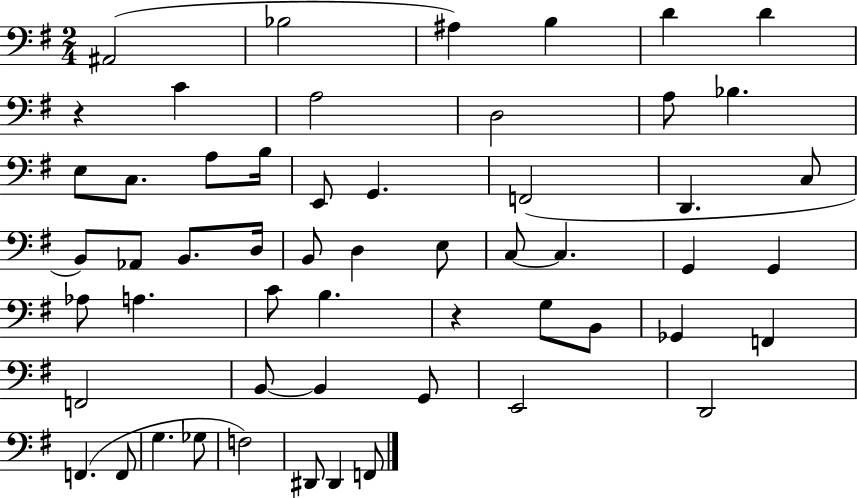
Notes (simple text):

A#2/h Bb3/h A#3/q B3/q D4/q D4/q R/q C4/q A3/h D3/h A3/e Bb3/q. E3/e C3/e. A3/e B3/s E2/e G2/q. F2/h D2/q. C3/e B2/e Ab2/e B2/e. D3/s B2/e D3/q E3/e C3/e C3/q. G2/q G2/q Ab3/e A3/q. C4/e B3/q. R/q G3/e B2/e Gb2/q F2/q F2/h B2/e B2/q G2/e E2/h D2/h F2/q. F2/e G3/q. Gb3/e F3/h D#2/e D#2/q F2/e